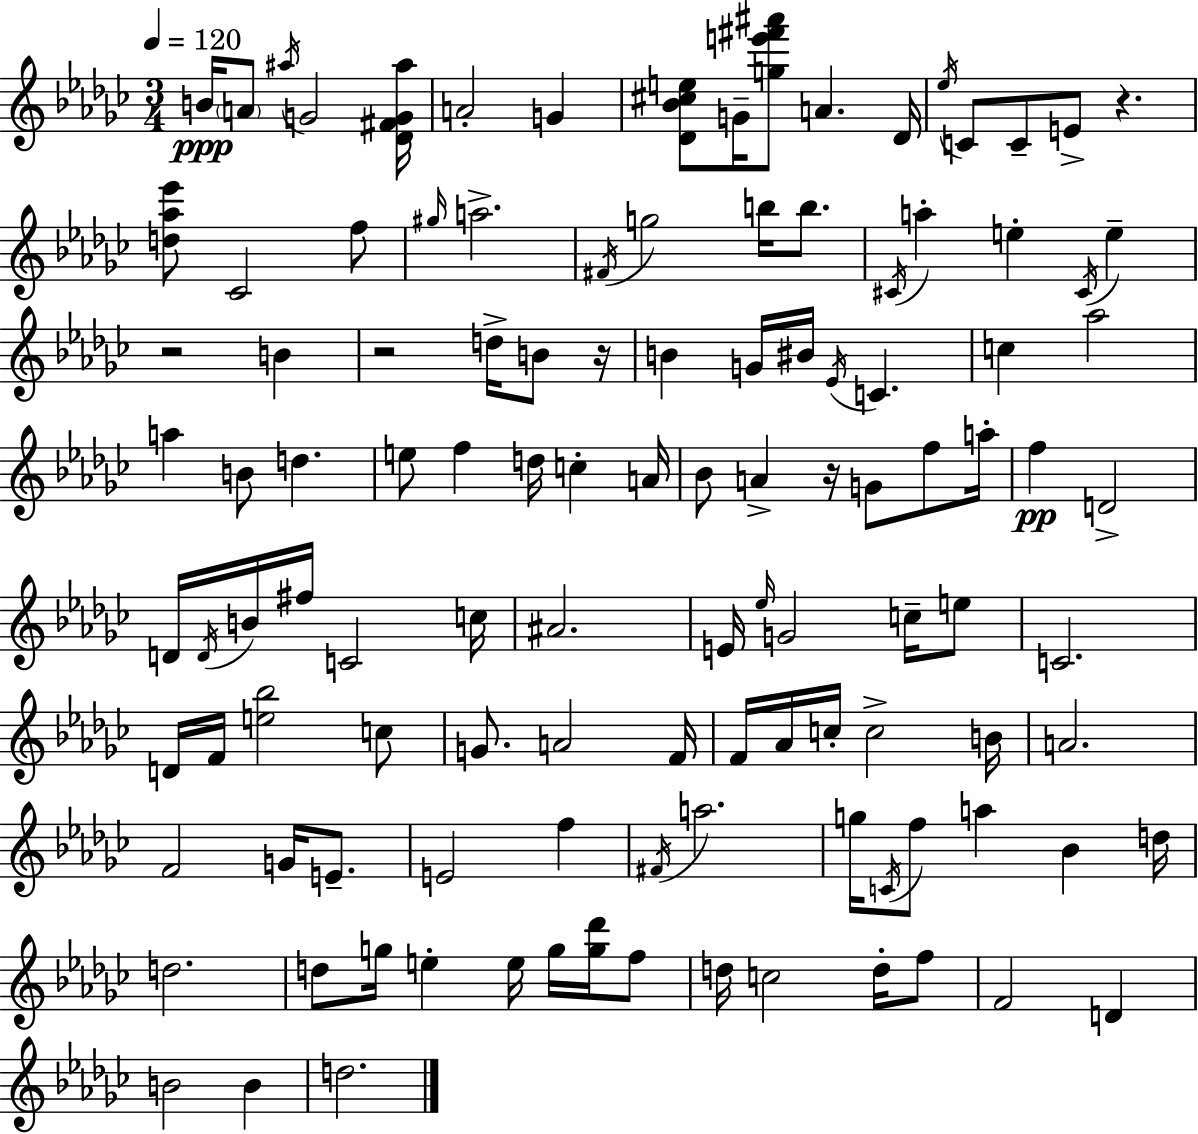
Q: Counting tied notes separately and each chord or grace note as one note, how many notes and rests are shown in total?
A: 116